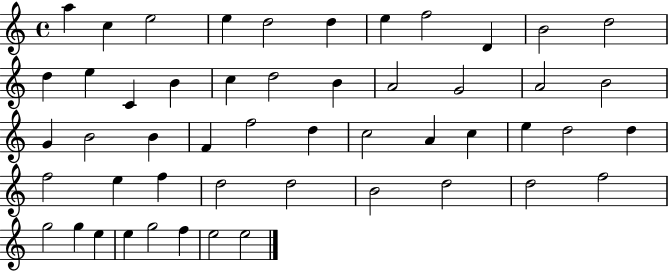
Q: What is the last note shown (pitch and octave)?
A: E5